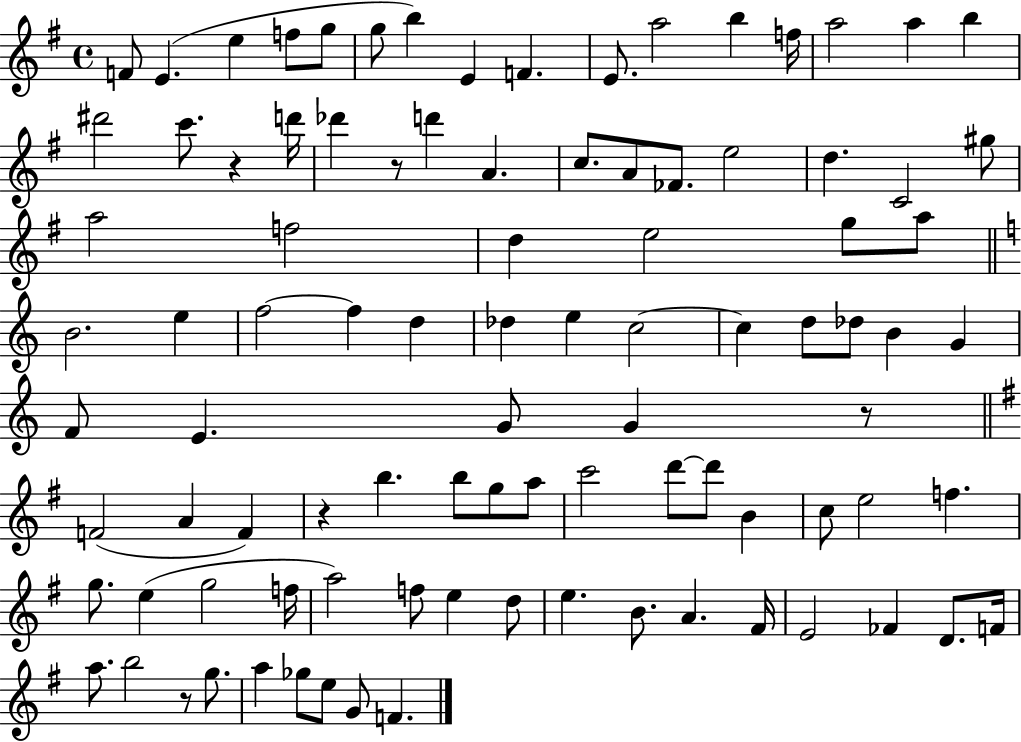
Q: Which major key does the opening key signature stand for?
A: G major